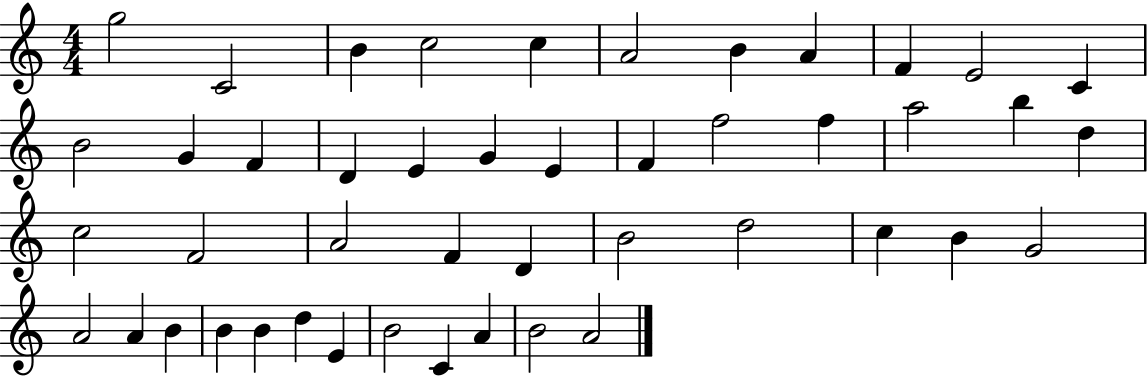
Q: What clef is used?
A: treble